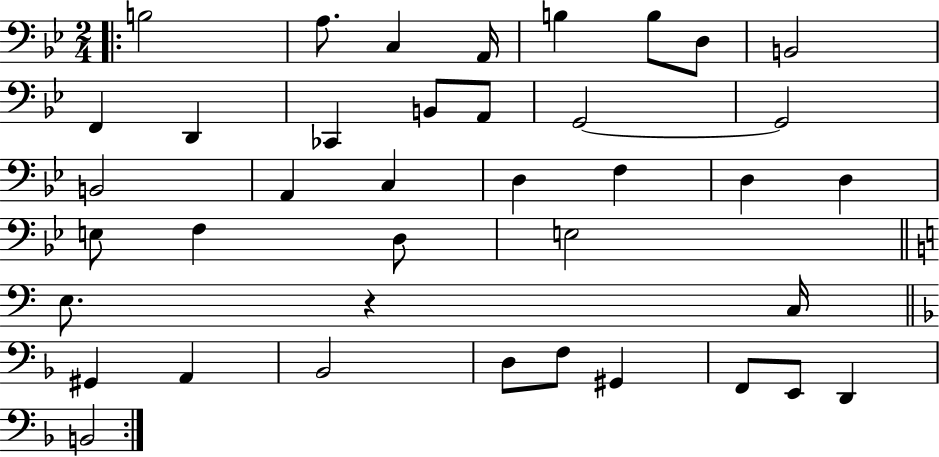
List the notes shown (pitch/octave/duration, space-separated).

B3/h A3/e. C3/q A2/s B3/q B3/e D3/e B2/h F2/q D2/q Cb2/q B2/e A2/e G2/h G2/h B2/h A2/q C3/q D3/q F3/q D3/q D3/q E3/e F3/q D3/e E3/h E3/e. R/q C3/s G#2/q A2/q Bb2/h D3/e F3/e G#2/q F2/e E2/e D2/q B2/h